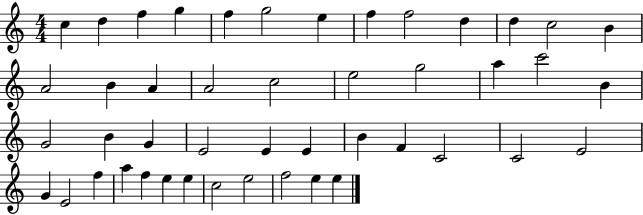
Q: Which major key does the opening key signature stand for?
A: C major